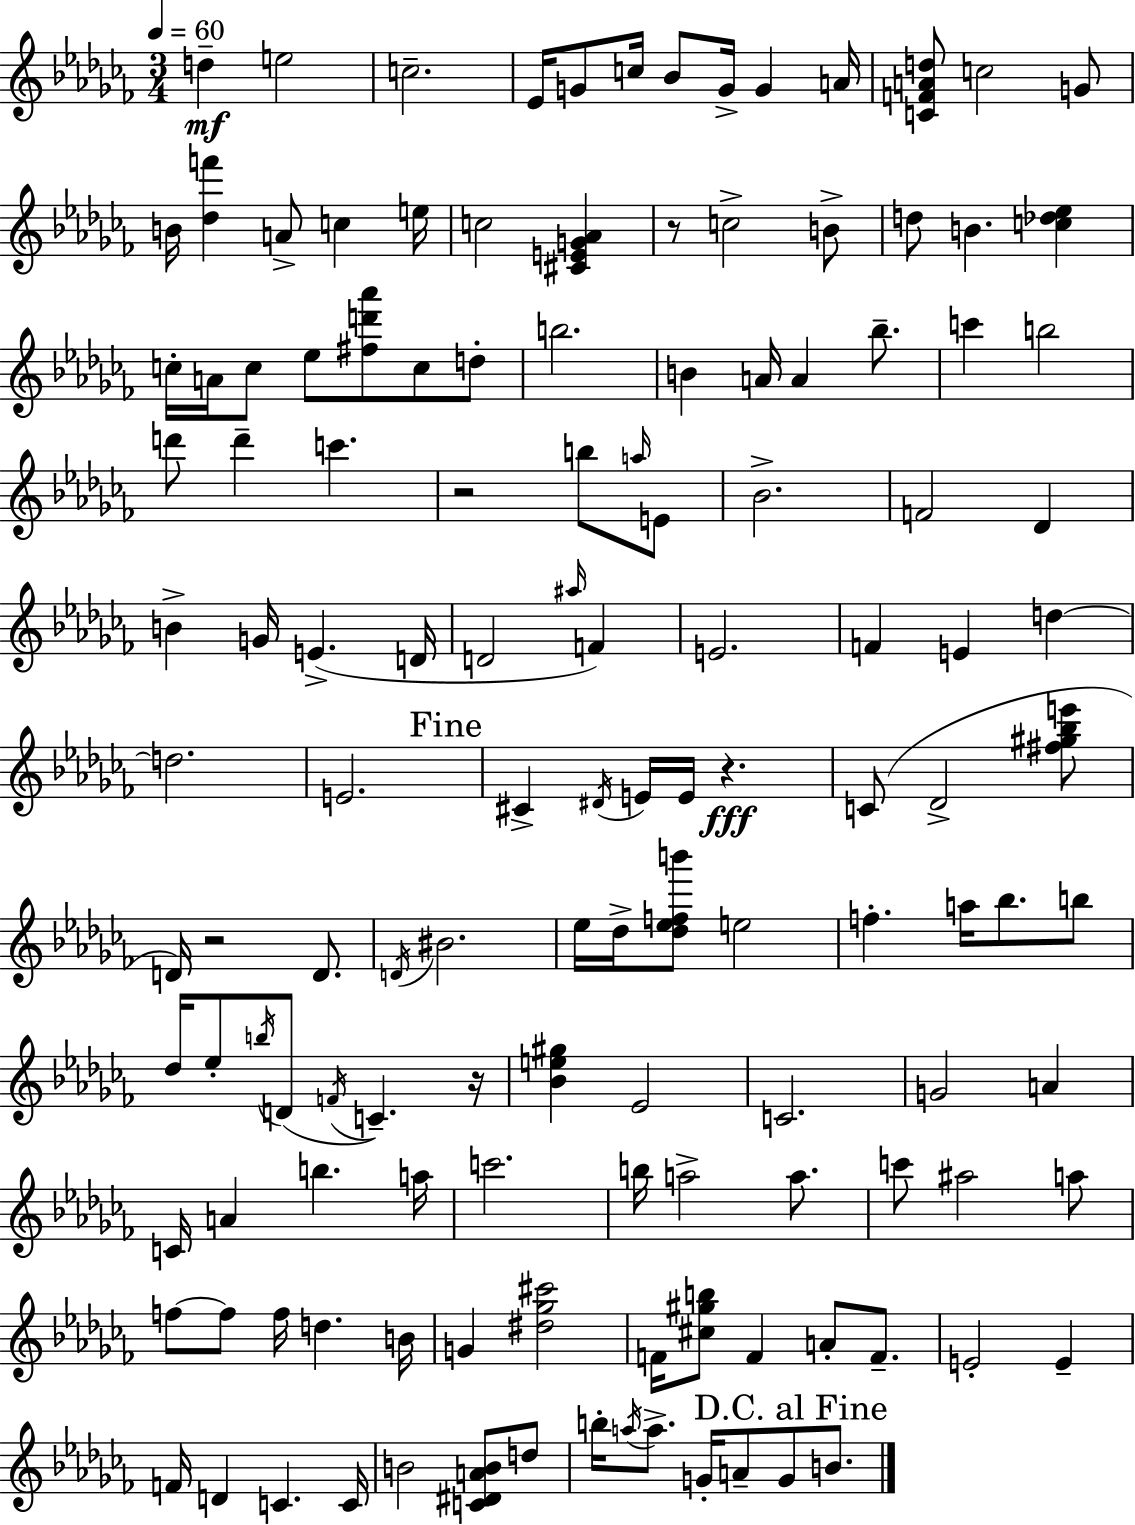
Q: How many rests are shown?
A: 5